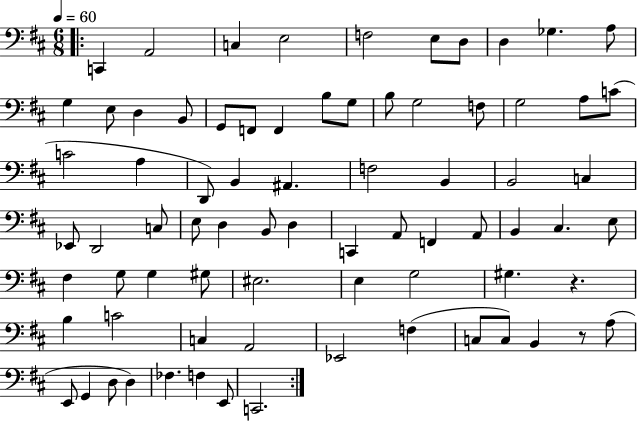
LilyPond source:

{
  \clef bass
  \numericTimeSignature
  \time 6/8
  \key d \major
  \tempo 4 = 60
  \repeat volta 2 { \bar ".|:" c,4 a,2 | c4 e2 | f2 e8 d8 | d4 ges4. a8 | \break g4 e8 d4 b,8 | g,8 f,8 f,4 b8 g8 | b8 g2 f8 | g2 a8 c'8( | \break c'2 a4 | d,8) b,4 ais,4. | f2 b,4 | b,2 c4 | \break ees,8 d,2 c8 | e8 d4 b,8 d4 | c,4 a,8 f,4 a,8 | b,4 cis4. e8 | \break fis4 g8 g4 gis8 | eis2. | e4 g2 | gis4. r4. | \break b4 c'2 | c4 a,2 | ees,2 f4( | c8 c8) b,4 r8 a8( | \break e,8 g,4 d8 d4) | fes4. f4 e,8 | c,2. | }
}